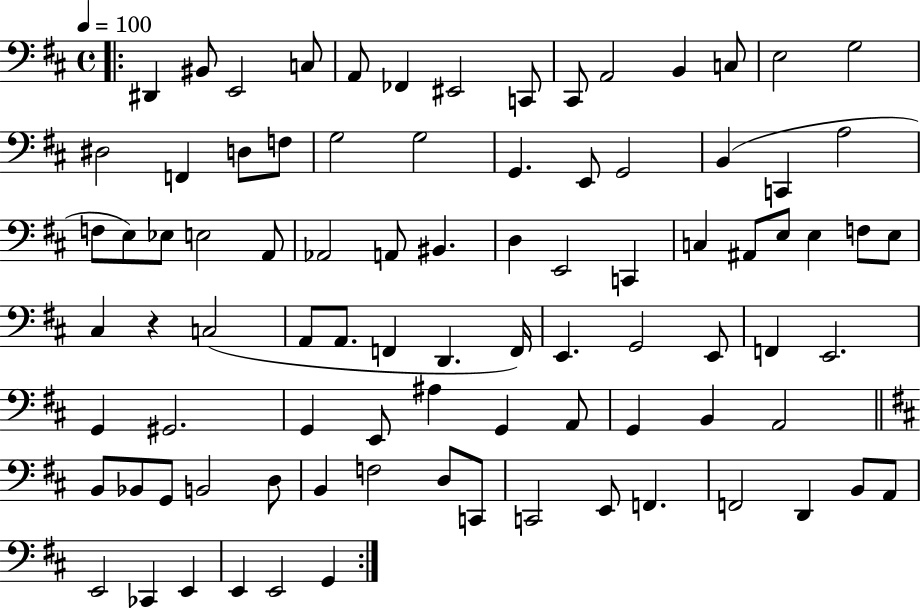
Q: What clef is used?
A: bass